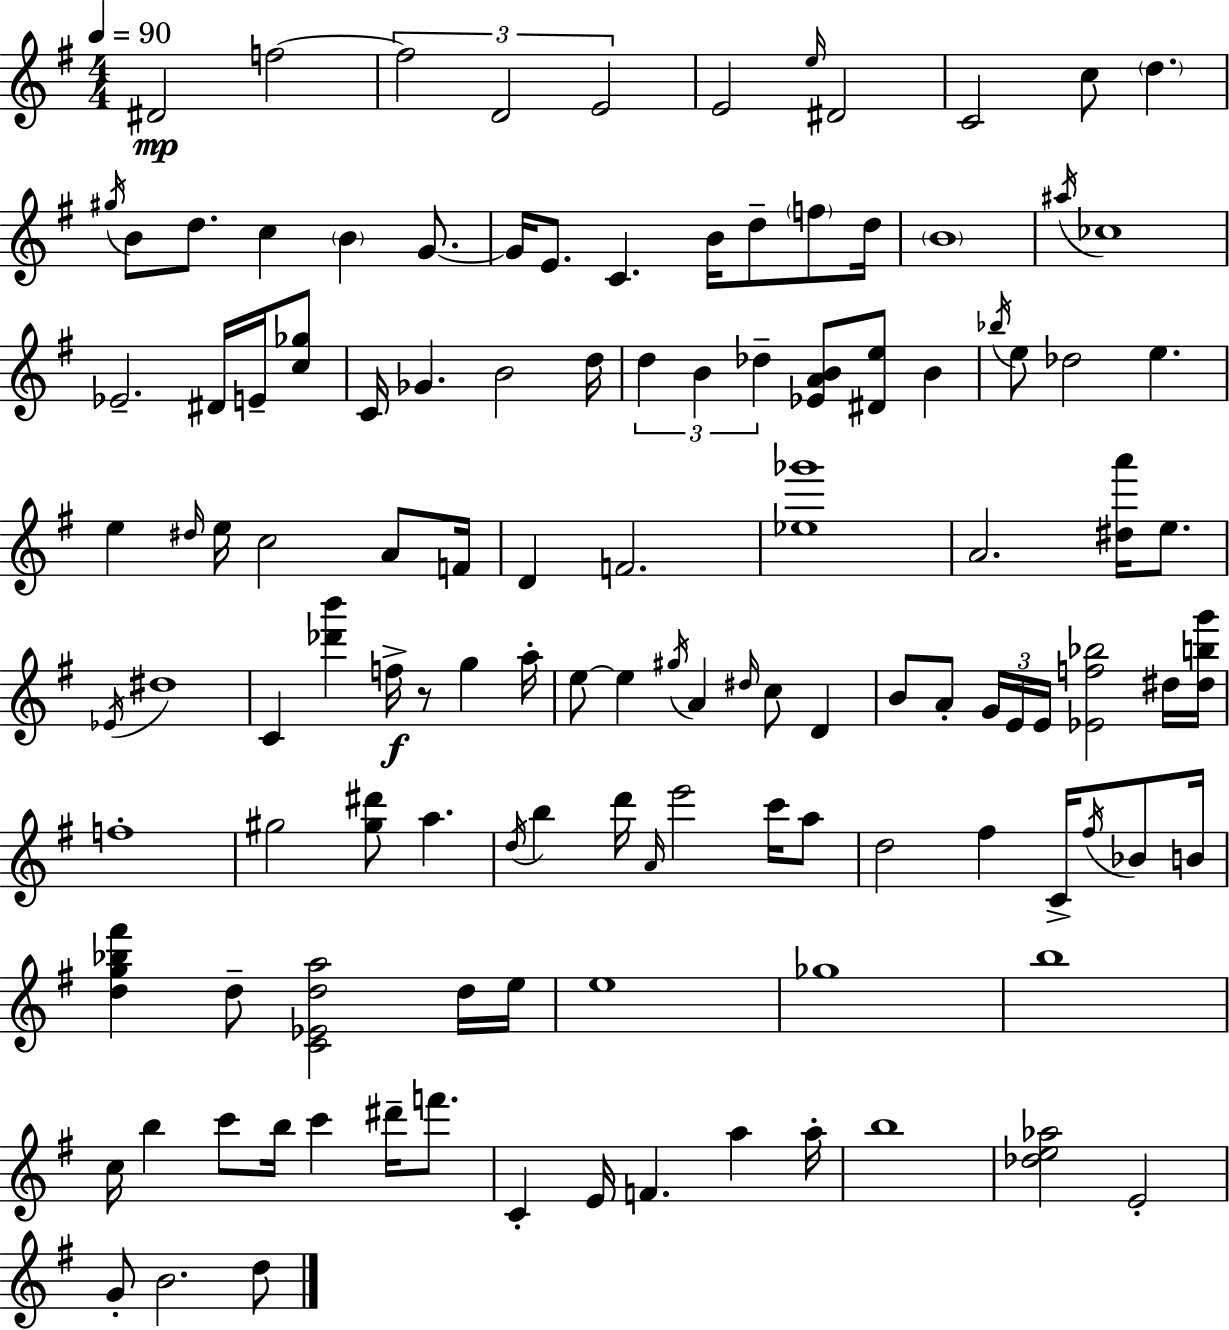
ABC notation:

X:1
T:
M:4/4
L:1/8
Q:1/4=90
K:G
!mp!^D4 =f4- | (3=f4 D4 E4 | E4 {e/2} ^D4 | C4 c d3 |
{/^g/2} B d3/2 c2 B2 =G3/2- | G/2 E3/2 C3 B/2 !tenuto!d =f d/2 | B8 | {/^a/2} _c8 |
!tenuto!_E6 ^D/2 !tenuto!=E/2 [c_g] | C/2 _G3 B4 d/2 | (3d2 B2 !tenuto!_d2 [_EAB] [^D=e] B2 | {/_b/2} e _d4 e3 |
e2 {^d/2} e/2 c4 A =F/2 | D2 =F6 | [_e_g']8 | A6 [^da']/2 e3/2 |
{/_E/2} ^d8 | C2 [_d'b']2 !f!!accent!=f/2 z g2 .a/2 | e- e2 {/^g/2} A2 {^d/2} c =D2 | B .A (3G/2 E/2 E/2 [_E=f_b]4 ^d/2 [^d=bg']/2 |
.=f8 | ^g4 [^g^d'] a3 | {/d/2} b2 d'/2 {A/2} e'4 c'/2 a | d4 f2 !accent!C/2 {/f/2} _B =B/2 |
[dg_bf']2 !tenuto!d [C_Eda]4 d/2 =e/2 | e8 | _g8 | b8 |
c/2 b2 c' b/2 c'2 !tenuto!^d'/2 =f'3/2 | .C2 E/2 =F3 a2 .a/2 | b8 | [_de_a]4 .E4 |
.G B6 d |]